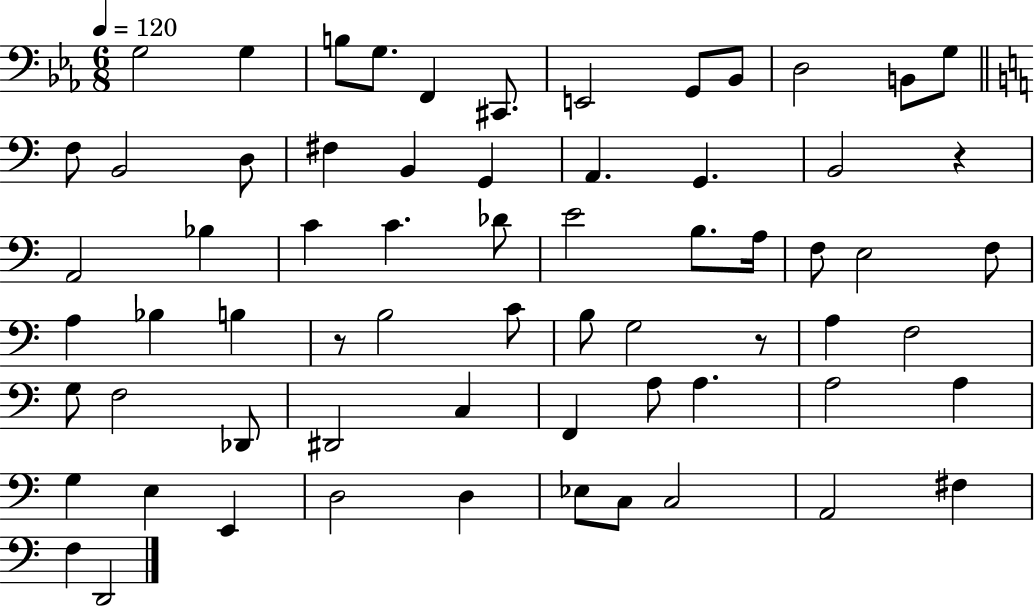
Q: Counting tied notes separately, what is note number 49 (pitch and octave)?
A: A3